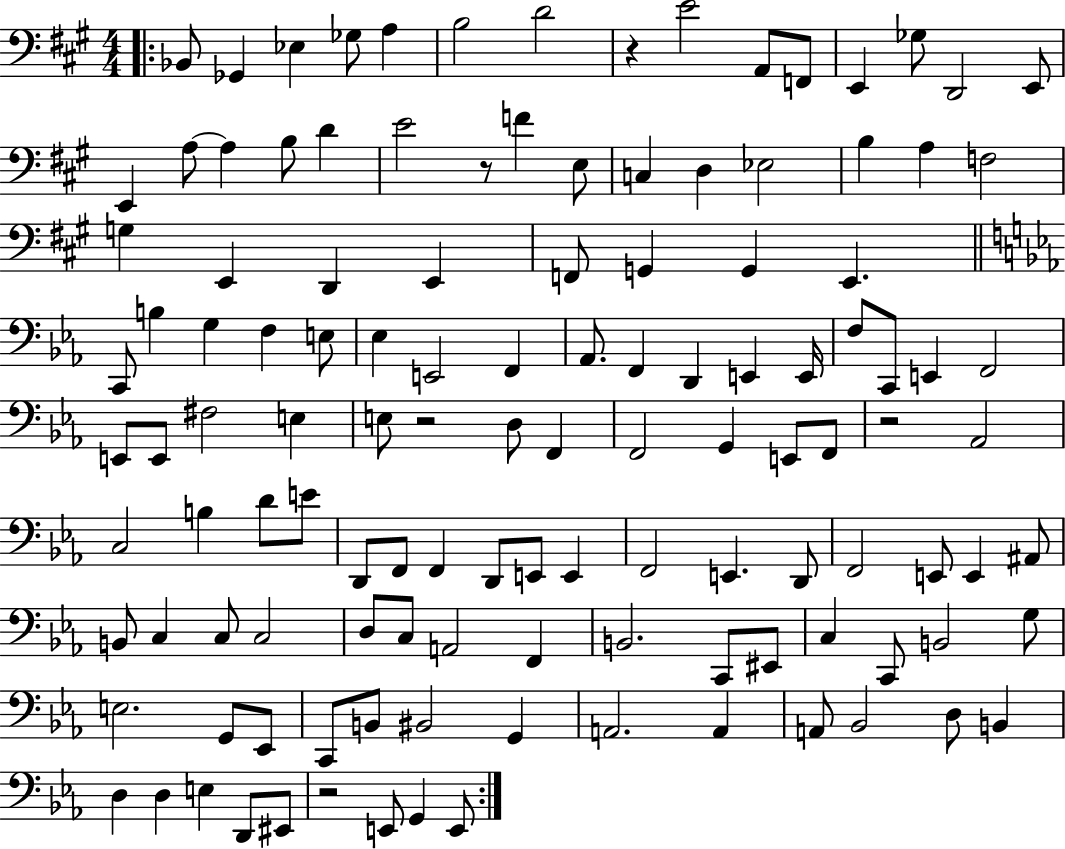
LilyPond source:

{
  \clef bass
  \numericTimeSignature
  \time 4/4
  \key a \major
  \repeat volta 2 { \bar ".|:" bes,8 ges,4 ees4 ges8 a4 | b2 d'2 | r4 e'2 a,8 f,8 | e,4 ges8 d,2 e,8 | \break e,4 a8~ a4 b8 d'4 | e'2 r8 f'4 e8 | c4 d4 ees2 | b4 a4 f2 | \break g4 e,4 d,4 e,4 | f,8 g,4 g,4 e,4. | \bar "||" \break \key c \minor c,8 b4 g4 f4 e8 | ees4 e,2 f,4 | aes,8. f,4 d,4 e,4 e,16 | f8 c,8 e,4 f,2 | \break e,8 e,8 fis2 e4 | e8 r2 d8 f,4 | f,2 g,4 e,8 f,8 | r2 aes,2 | \break c2 b4 d'8 e'8 | d,8 f,8 f,4 d,8 e,8 e,4 | f,2 e,4. d,8 | f,2 e,8 e,4 ais,8 | \break b,8 c4 c8 c2 | d8 c8 a,2 f,4 | b,2. c,8 eis,8 | c4 c,8 b,2 g8 | \break e2. g,8 ees,8 | c,8 b,8 bis,2 g,4 | a,2. a,4 | a,8 bes,2 d8 b,4 | \break d4 d4 e4 d,8 eis,8 | r2 e,8 g,4 e,8 | }
}